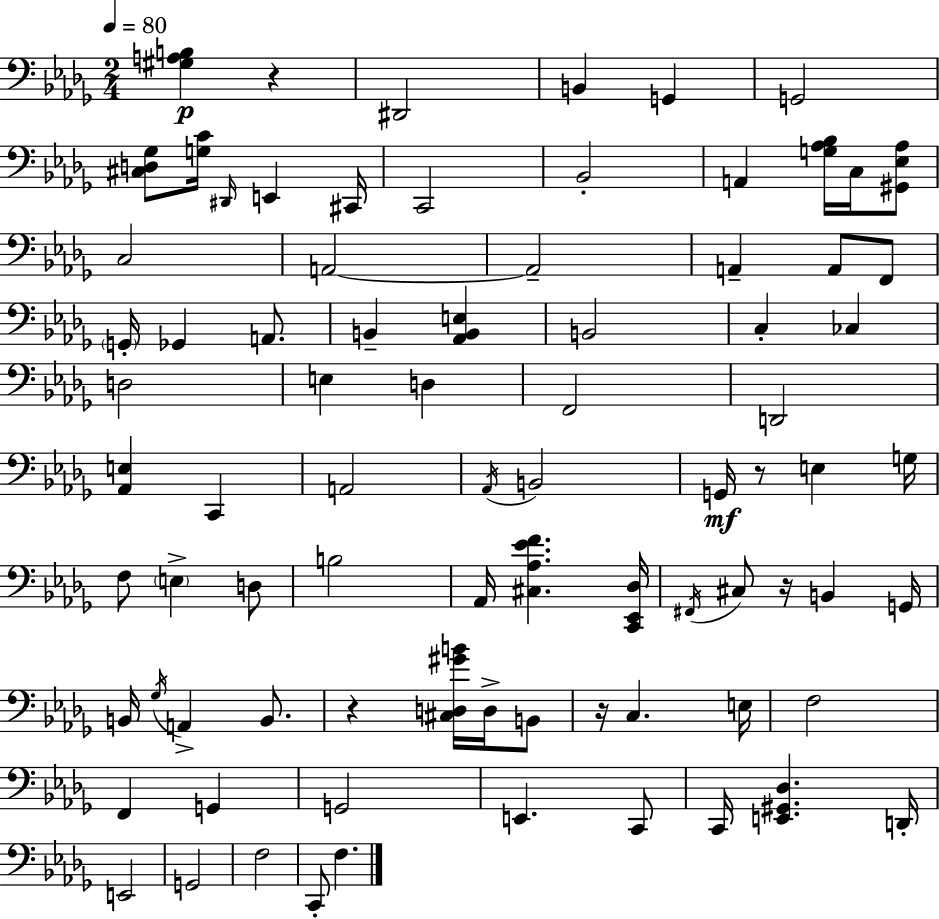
X:1
T:
M:2/4
L:1/8
Q:1/4=80
K:Bbm clef=bass
!p![^G,=A,=B,]2 z2 | ^D,,4 | =B,,2 =G,,2 | =G,,4 |
[^C,=D,G,] [=G,=C]/2 {^D,,/2} =E,,2 ^C,,/2 | C,,4 | .B,,4 | =A,,2 [=G,_A,B,]/2 C,/2 [^G,,E,_A,] |
C,4 | =A,,4- | !tenuto!=A,,4 | !tenuto!=A,,2 =A,, F,, |
.=G,,/2 _G,,2 =A,,3/2 | !tenuto!=B,,2 [A,,=B,,=E,]2 | =B,,4 | .C,2 _C,2 |
=D,4 | =E,2 =D,2 | F,,4 | =D,,4 |
[A,,=E,]2 C,,2 | =A,,4 | {/A,,/2} =B,,4 | !mf!=G,,/2 z =E,2 =G,/2 |
F, !accent!=E,2 =D, | =B,4 | A,,/2 [^C,A,EF]3 [=C,,E,,D,]/2 | {/^F,,/2} ^C, z/2 =B,,2 =G,,/2 |
=B,,/2 {/G,/2} !accent!=A,,2 =B,,3/2 | z2 [^C,=D,^G=B]/2 !accent!=D,/2 =B,, | z/2 C,3 =E,/2 | F,4 |
F,,2 =G,,2 | =G,,4 | =E,,3 C,, | C,,/2 [=E,,^G,,D,]3 .=D,,/2 |
=E,,4 | =G,,4 | F,4 | .C,, F,3 |]